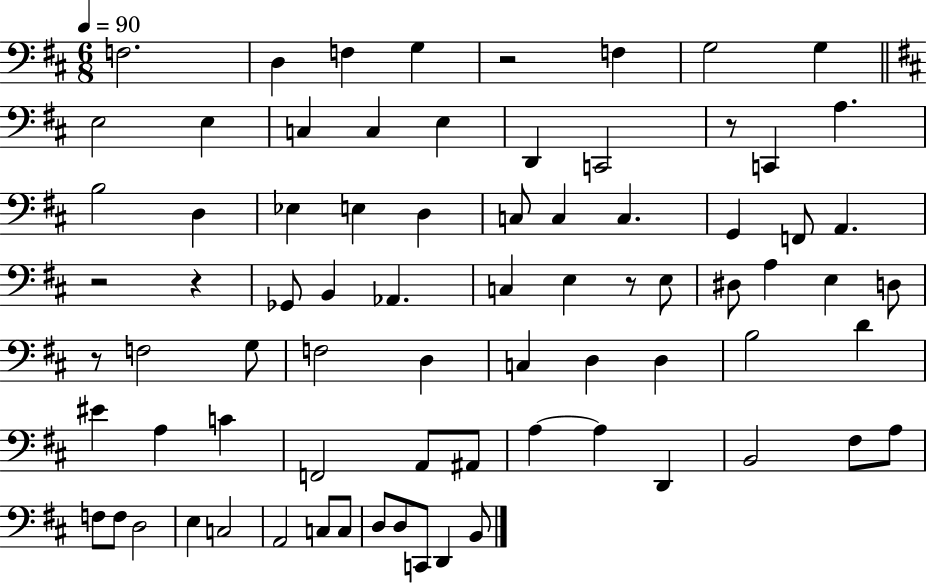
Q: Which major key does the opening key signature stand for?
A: D major